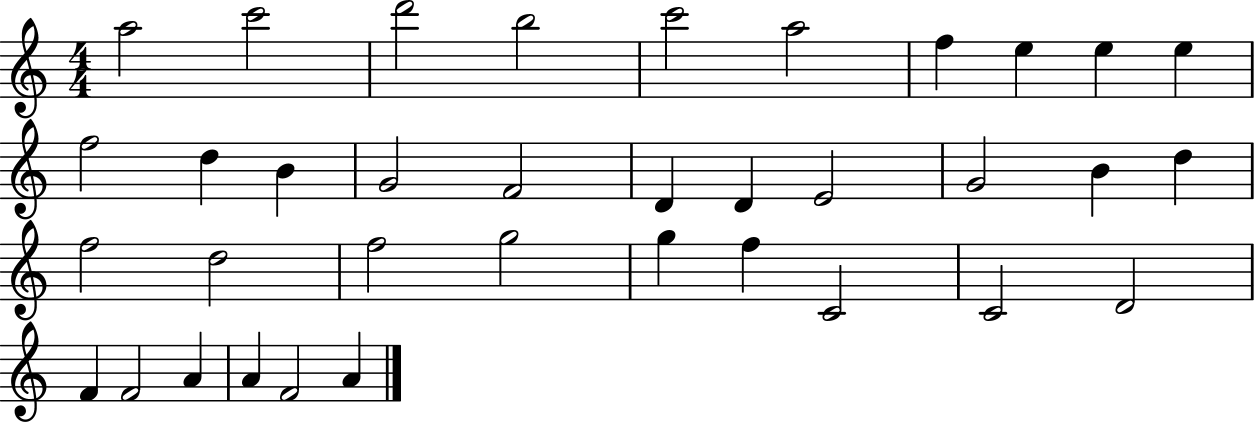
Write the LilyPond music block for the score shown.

{
  \clef treble
  \numericTimeSignature
  \time 4/4
  \key c \major
  a''2 c'''2 | d'''2 b''2 | c'''2 a''2 | f''4 e''4 e''4 e''4 | \break f''2 d''4 b'4 | g'2 f'2 | d'4 d'4 e'2 | g'2 b'4 d''4 | \break f''2 d''2 | f''2 g''2 | g''4 f''4 c'2 | c'2 d'2 | \break f'4 f'2 a'4 | a'4 f'2 a'4 | \bar "|."
}